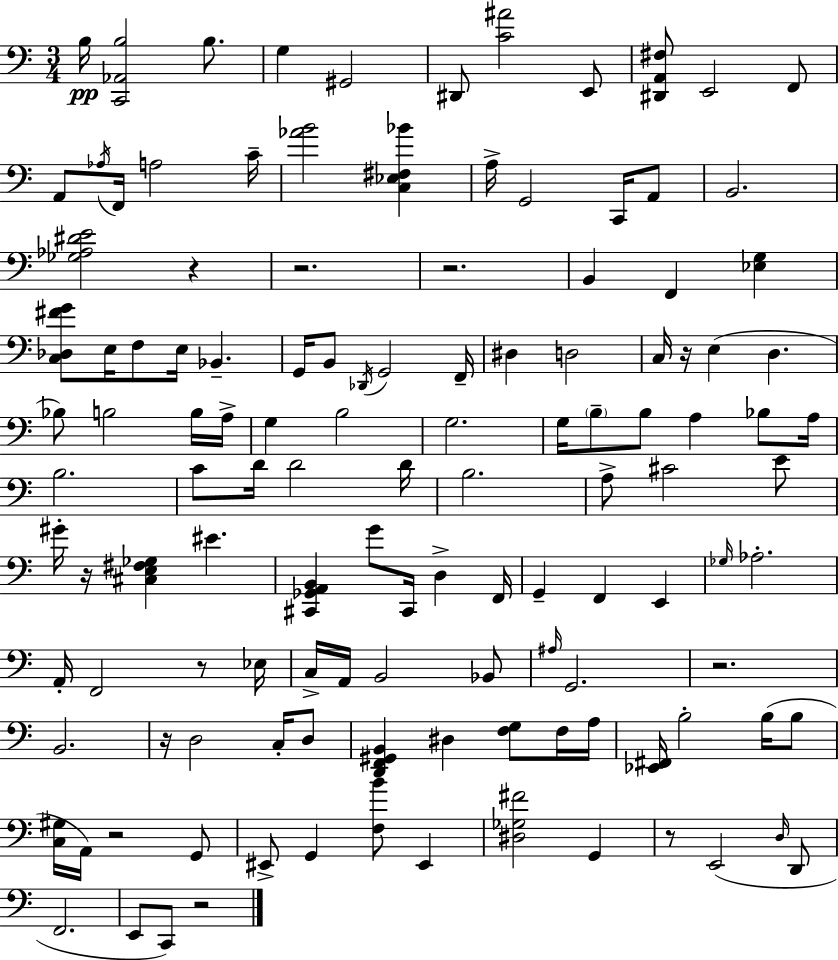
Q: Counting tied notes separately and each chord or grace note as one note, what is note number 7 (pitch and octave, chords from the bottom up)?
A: [C4,A#4]